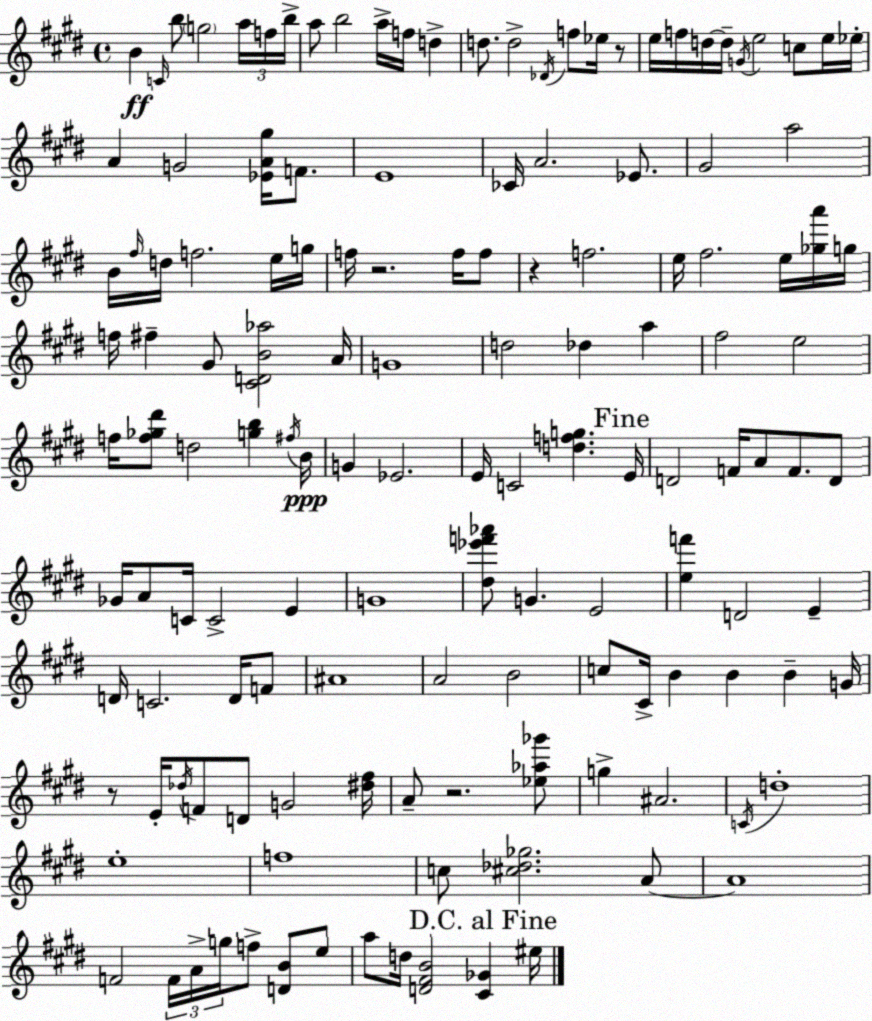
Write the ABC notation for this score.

X:1
T:
M:C
L:1/8
K:E
!ff!B2 {=C/2} b =g4 (3a/2 =f/2 !accent!b/2 | a b4 !accent!a/2 =f/2 !accent!=d2 | =d3/2 !accent!=d4 {/_D/2} =f _e/2 z | e/2 =f/2 =d/2- !tenuto!=d/2 {/=G/2} e4 =c e/2 ._e/2 |
A2 =G4 [_EA^g]/2 =F3/2 | E8 | _C/2 A6 _E3/2 | G4 a4 |
B/2 {f/2} =d/2 =f6 e/2 =g/2 | =f/2 z6 =f/2 =f | z2 =f6 | e/2 f6 e/2 [_ga']/2 =g/2 |
=f/2 !tenuto!^f2 G [C=DB_a]4 =A/2 | =G8 | =d4 _d2 a2 | f4 e4 |
=f/2 [=f_gd'] =d4 [=gb]2 {/^f/2} !ppp!B/2 | =G2 _E6 | E/2 =C4 [=d=f=g]3 E/2 "^Fine"| =D4 =F/2 A =F3/2 =D |
_G/2 A =C/2 !accent!=C4 E2 | =G8 | [d_e'=f'_a'] =G3 =E4 | [e=f']2 =D4 !tenuto!E2 |
=D/2 =C6 =D/2 =F | ^A8 | A4 B4 | =c !accent!^C/2 B2 B2 !tenuto!B2 =G/2 |
z .E/2 {/_d/2} =F =D =G4 [^d^f]/2 | !tenuto!A z6 [_e_a_g'] | !accent!=g2 ^A6 | {/=C/2} .=d8 |
.e8 | =f8 | =c [^c_d_g]6 A- | A8 |
=F4 (3=F/2 !accent!A/2 =g/2 !accent!=f [=DB] e | a =d/2 [=DFB]4 [C_G]2 ^e/2 "^D.C. al Fine"|]